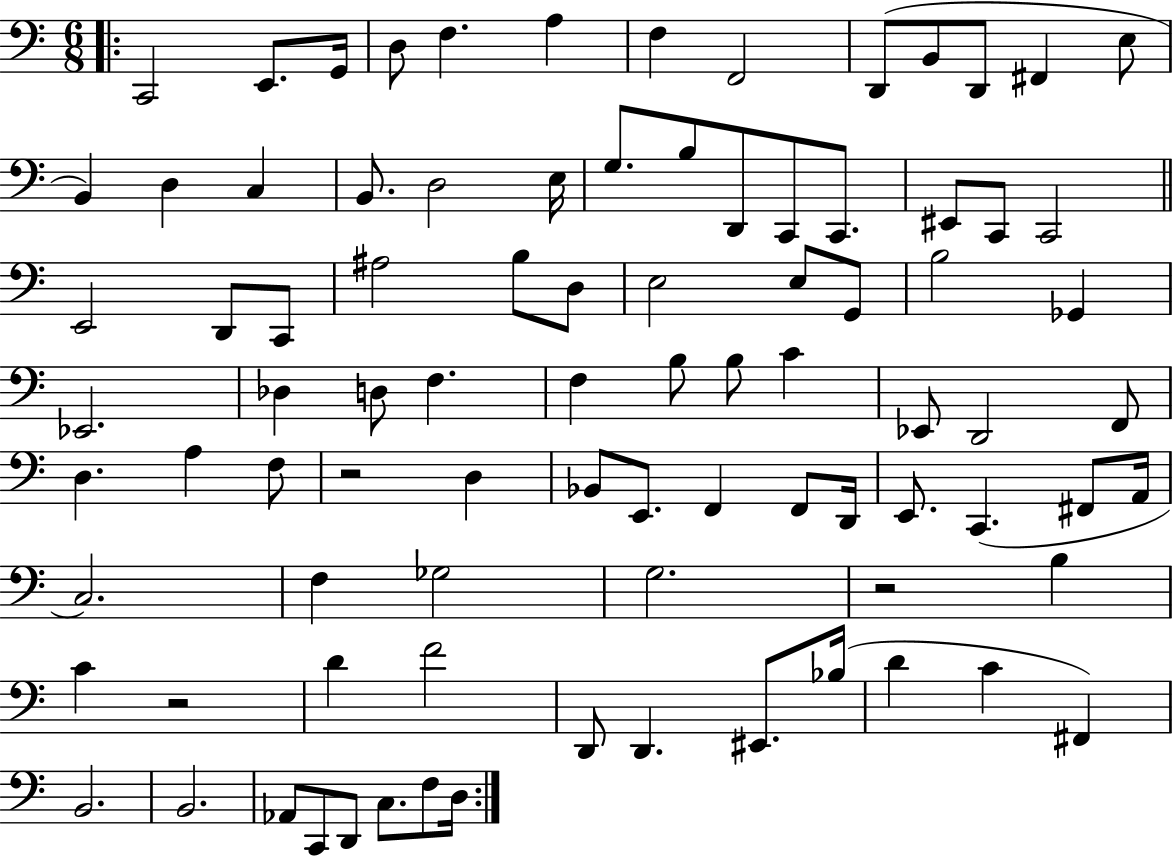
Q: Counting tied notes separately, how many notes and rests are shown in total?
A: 88